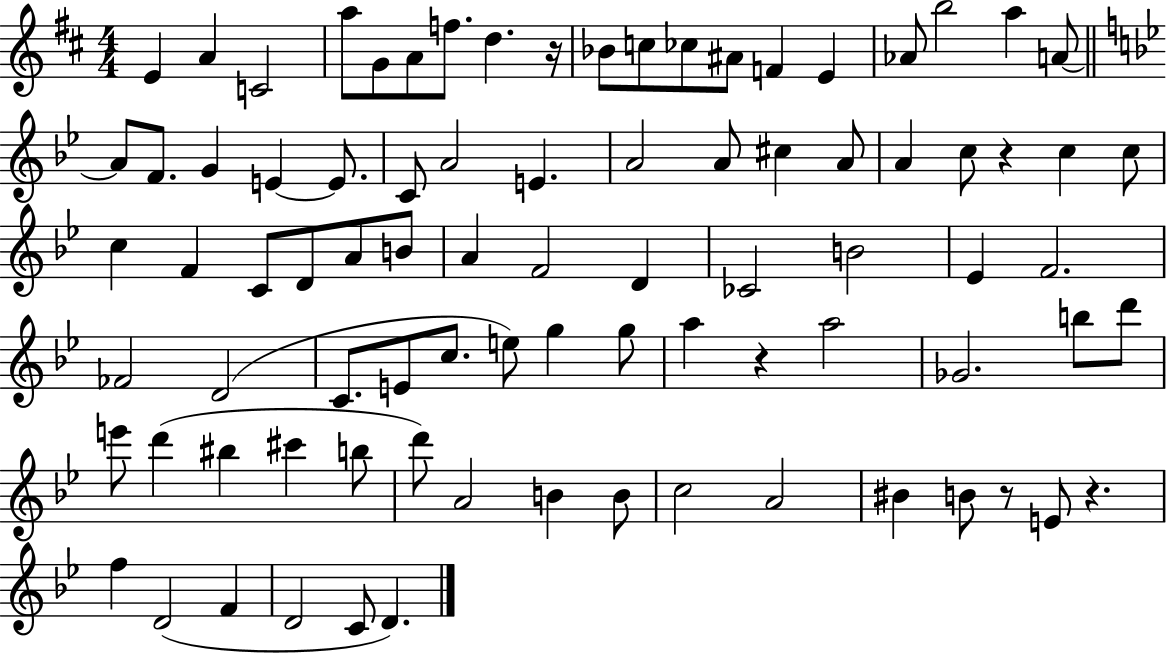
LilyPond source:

{
  \clef treble
  \numericTimeSignature
  \time 4/4
  \key d \major
  e'4 a'4 c'2 | a''8 g'8 a'8 f''8. d''4. r16 | bes'8 c''8 ces''8 ais'8 f'4 e'4 | aes'8 b''2 a''4 a'8~ | \break \bar "||" \break \key g \minor a'8 f'8. g'4 e'4~ e'8. | c'8 a'2 e'4. | a'2 a'8 cis''4 a'8 | a'4 c''8 r4 c''4 c''8 | \break c''4 f'4 c'8 d'8 a'8 b'8 | a'4 f'2 d'4 | ces'2 b'2 | ees'4 f'2. | \break fes'2 d'2( | c'8. e'8 c''8. e''8) g''4 g''8 | a''4 r4 a''2 | ges'2. b''8 d'''8 | \break e'''8 d'''4( bis''4 cis'''4 b''8 | d'''8) a'2 b'4 b'8 | c''2 a'2 | bis'4 b'8 r8 e'8 r4. | \break f''4 d'2( f'4 | d'2 c'8 d'4.) | \bar "|."
}